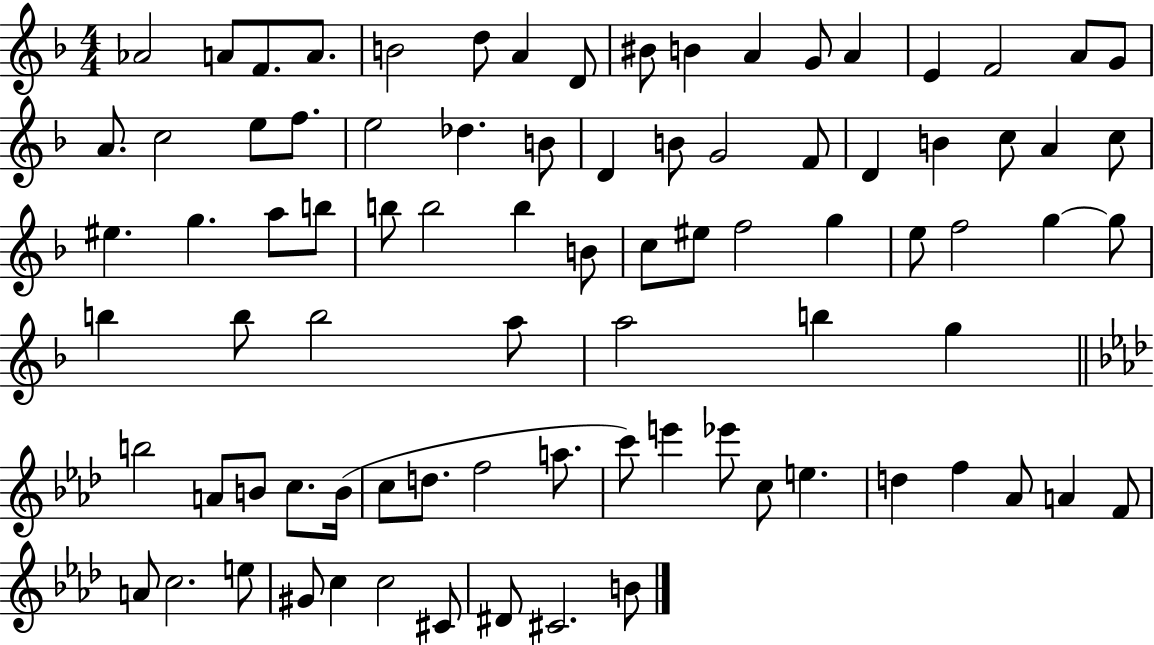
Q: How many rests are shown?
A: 0